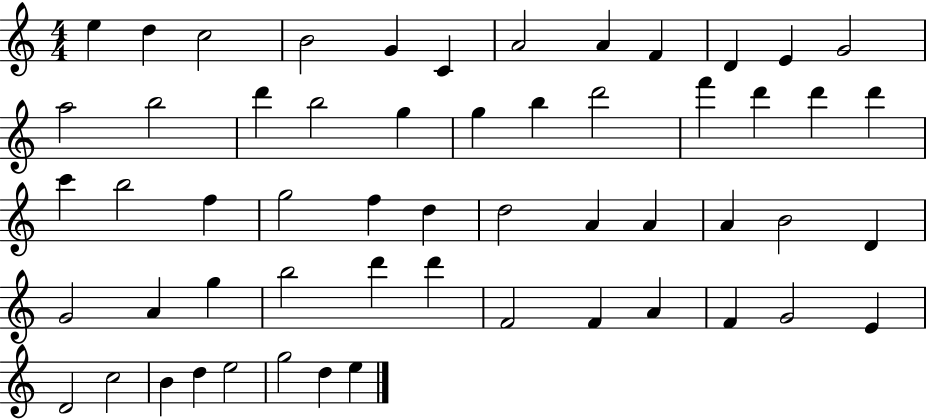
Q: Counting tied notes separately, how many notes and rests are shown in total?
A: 56